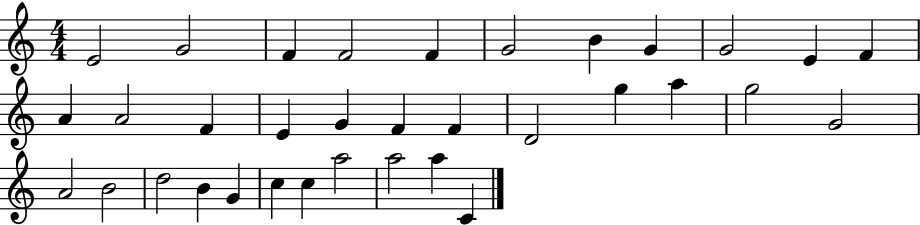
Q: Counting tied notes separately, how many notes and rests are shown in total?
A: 34